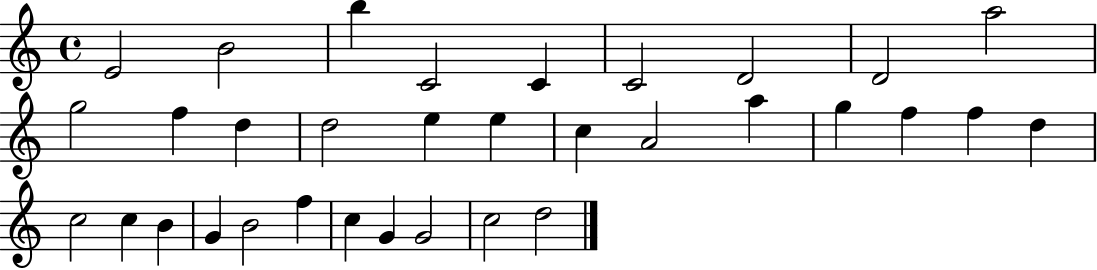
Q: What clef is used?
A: treble